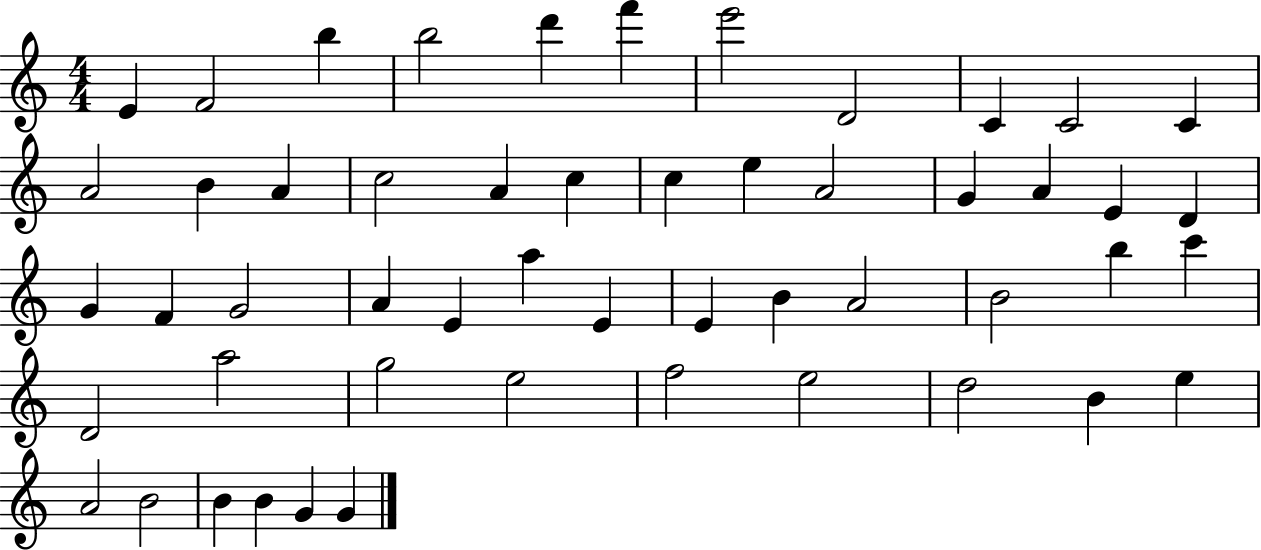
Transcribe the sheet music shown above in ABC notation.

X:1
T:
M:4/4
L:1/8
K:C
E2 F4 b2 | b4 d'2 f'2 | e'4 D4 | C2 C4 C2 |
A4 B2 A2 | c4 A2 c2 | c2 e2 A4 | G2 A2 E2 D2 |
G2 F2 G4 | A2 E2 a2 E2 | E2 B2 A4 | B4 b2 c'2 |
D4 a4 | g4 e4 | f4 e4 | d4 B2 e2 |
A4 B4 | B2 B2 G2 G2 |]